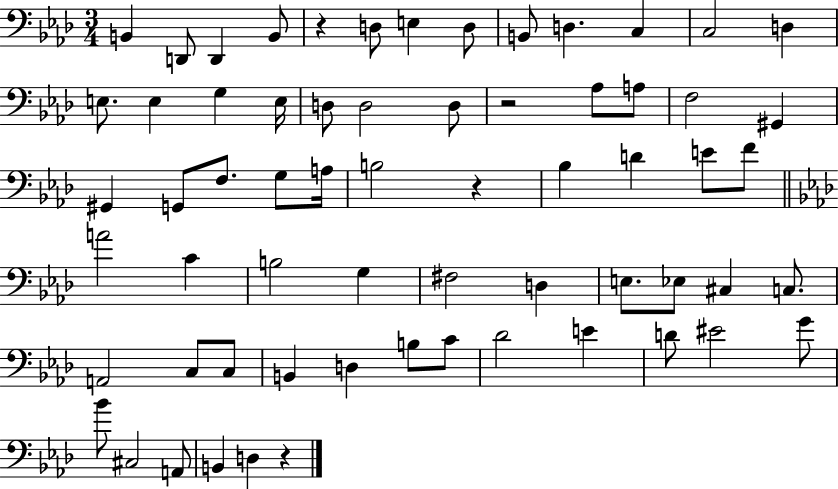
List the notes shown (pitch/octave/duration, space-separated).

B2/q D2/e D2/q B2/e R/q D3/e E3/q D3/e B2/e D3/q. C3/q C3/h D3/q E3/e. E3/q G3/q E3/s D3/e D3/h D3/e R/h Ab3/e A3/e F3/h G#2/q G#2/q G2/e F3/e. G3/e A3/s B3/h R/q Bb3/q D4/q E4/e F4/e A4/h C4/q B3/h G3/q F#3/h D3/q E3/e. Eb3/e C#3/q C3/e. A2/h C3/e C3/e B2/q D3/q B3/e C4/e Db4/h E4/q D4/e E#4/h G4/e Bb4/e C#3/h A2/e B2/q D3/q R/q